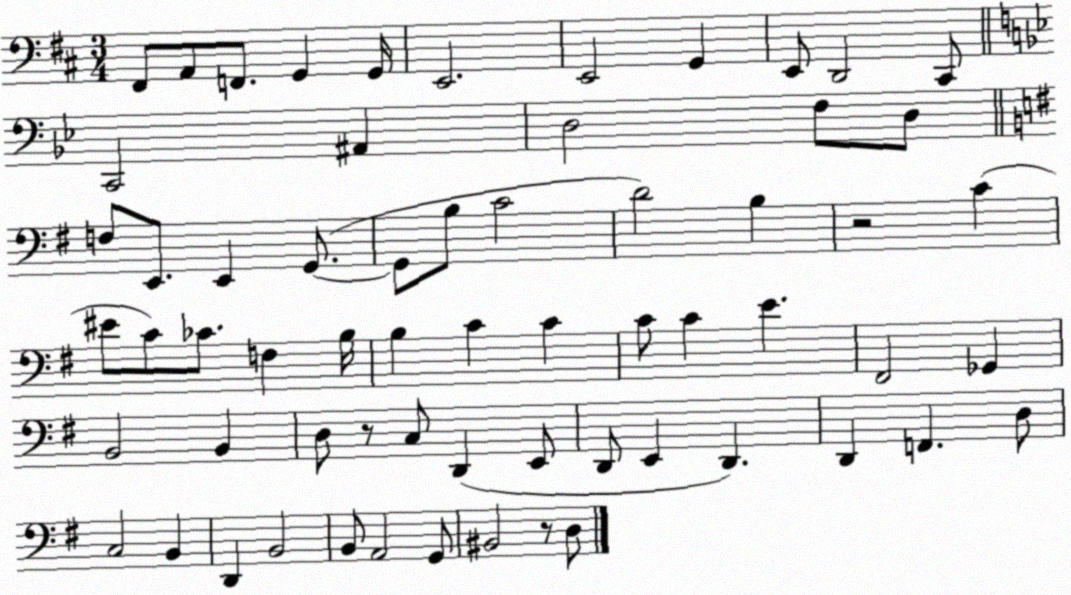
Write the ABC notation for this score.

X:1
T:
M:3/4
L:1/8
K:D clef=bass
F,, A,, =F,,3/2 G,,2 G,,/2 | E,,6 | E,,4 G,,2 | E,, D,,4 C,, ||
K:Gm clef=bass
C,,4 ^A,,2 | D,4 F, D, ||
K:Em clef=bass
=F, E,,3/2 E,,2 (G,,3/2- | G,, B, C4 | D4) B,2 | z4 (C2 |
^E C) _C3/2 =F,2 B,/2 | B,2 C2 C2 | C C2 E3 | F,,4 _G,,2 |
B,,4 B,,2 | D, z C, (D,,2 E,, | D,, E,,2 D,,3) | D,,2 =F,,3 D, |
C,4 B,,2 | D,,2 B,,4 | B,, A,,4 G,, | ^B,,4 z D, |]